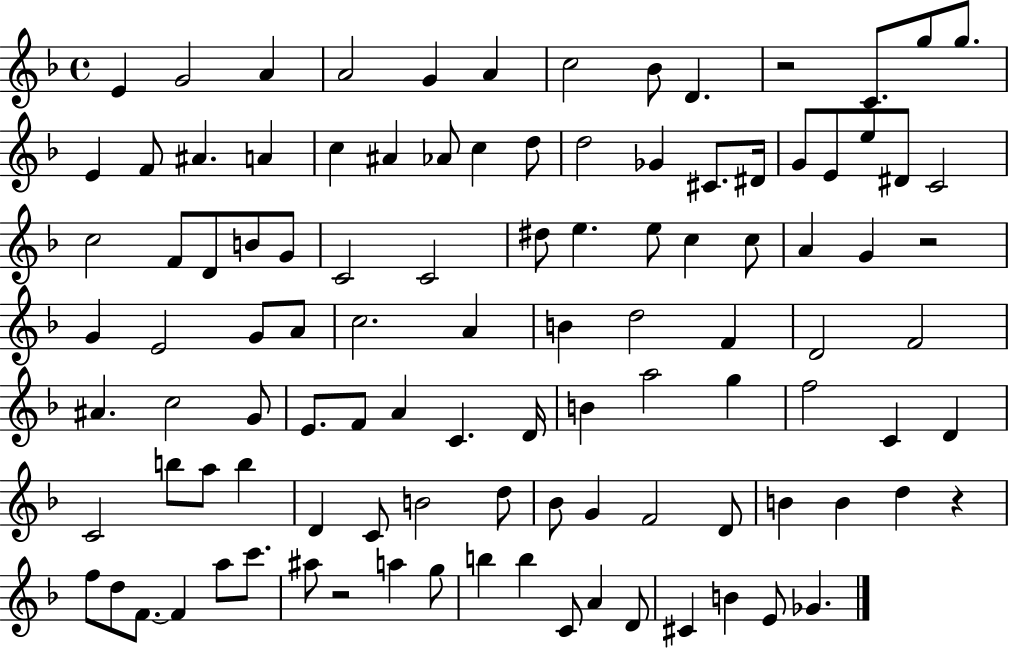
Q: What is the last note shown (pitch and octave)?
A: Gb4